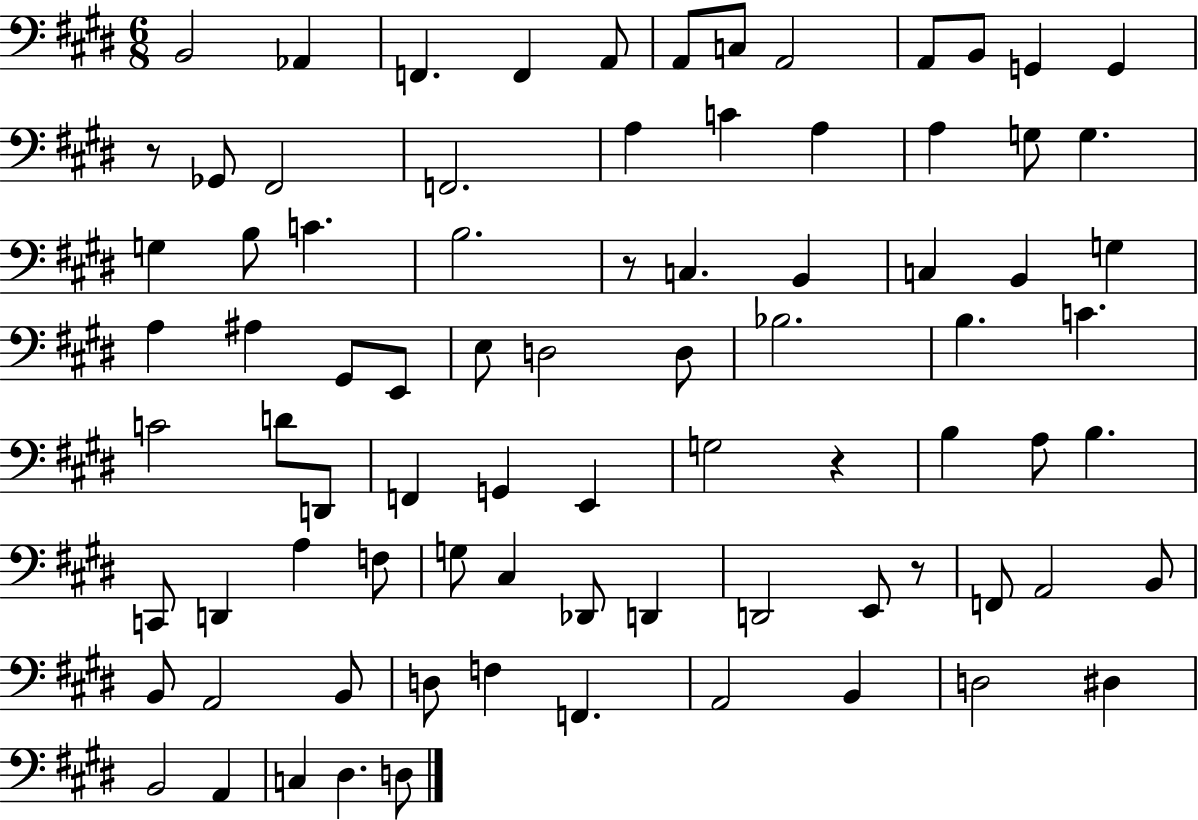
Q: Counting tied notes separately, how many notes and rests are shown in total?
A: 82